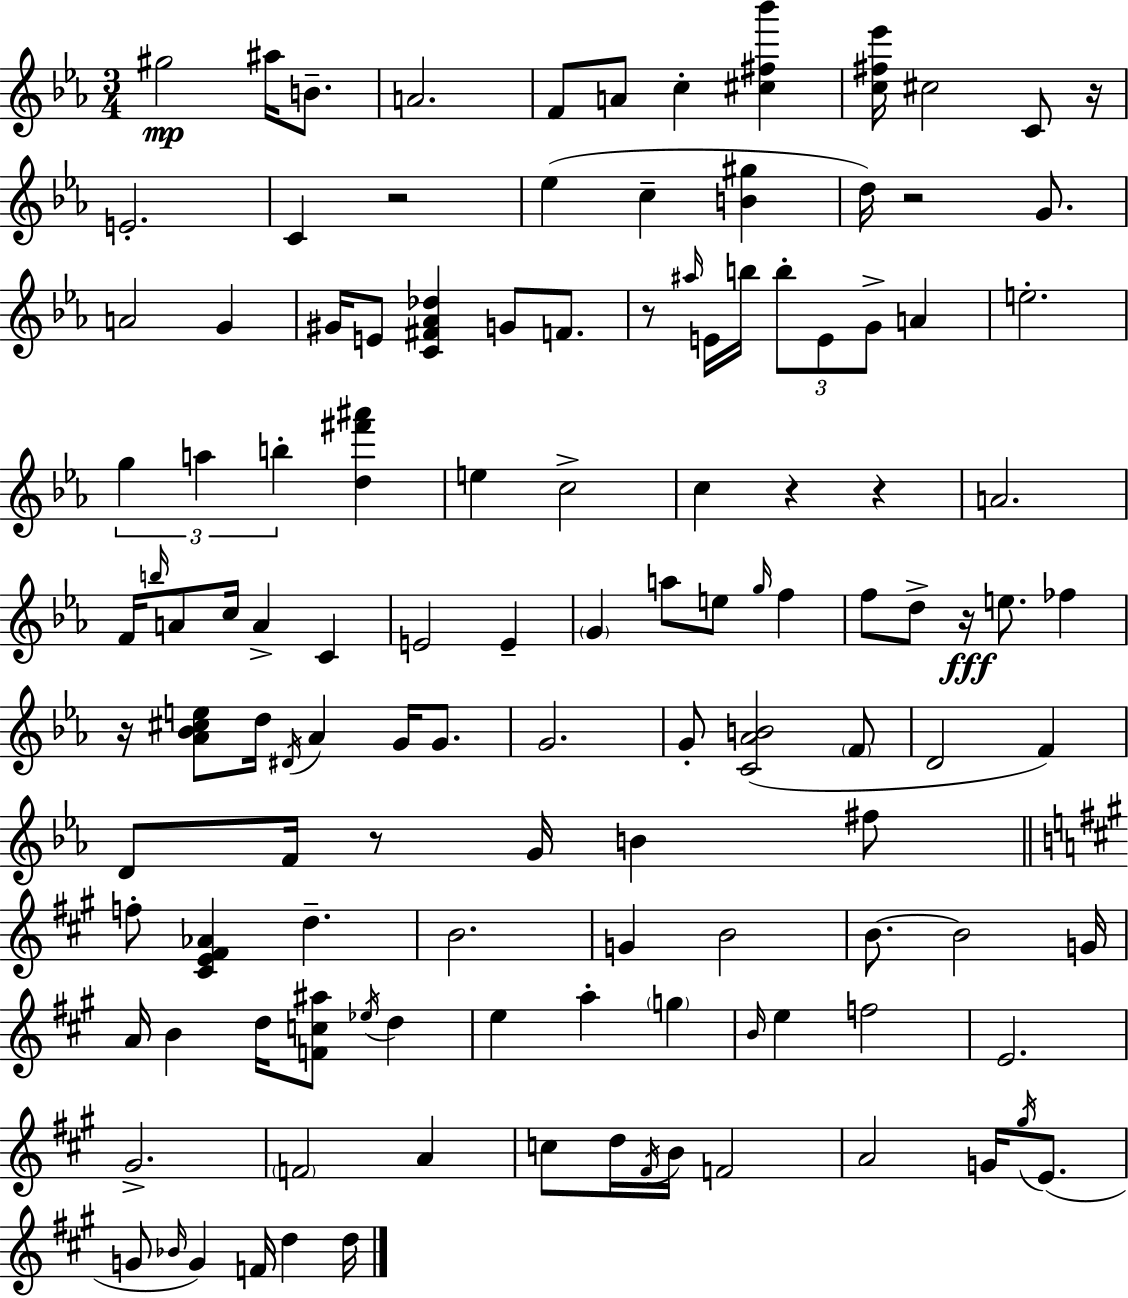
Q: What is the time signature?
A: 3/4